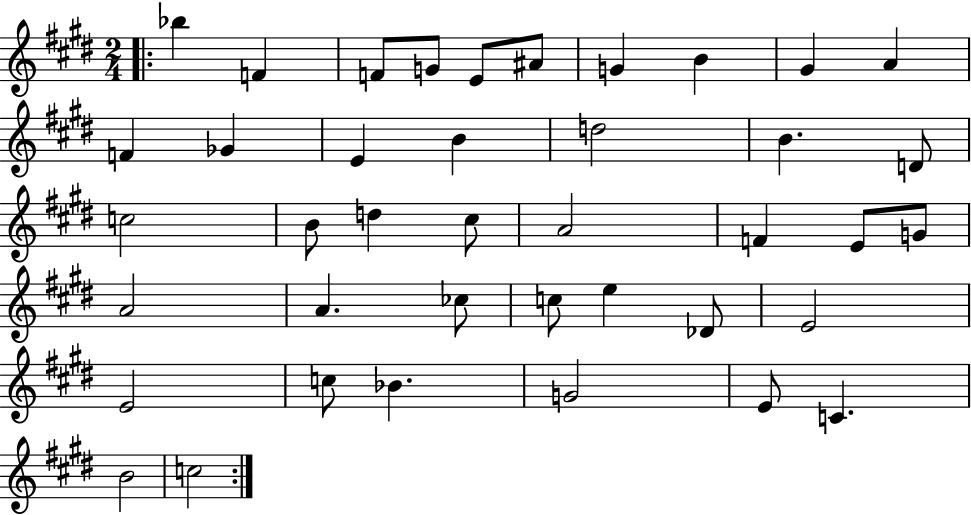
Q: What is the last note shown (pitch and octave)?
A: C5